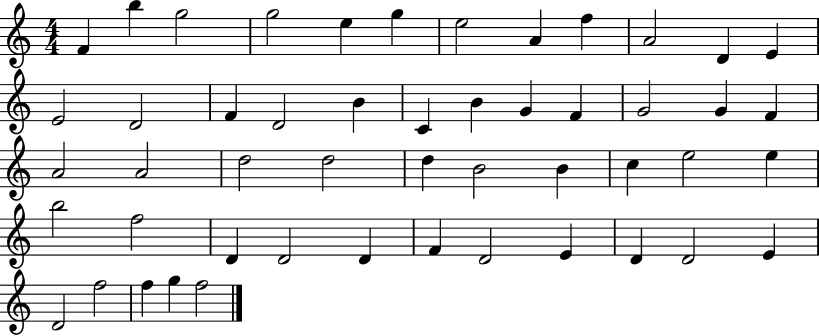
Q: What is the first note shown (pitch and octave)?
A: F4